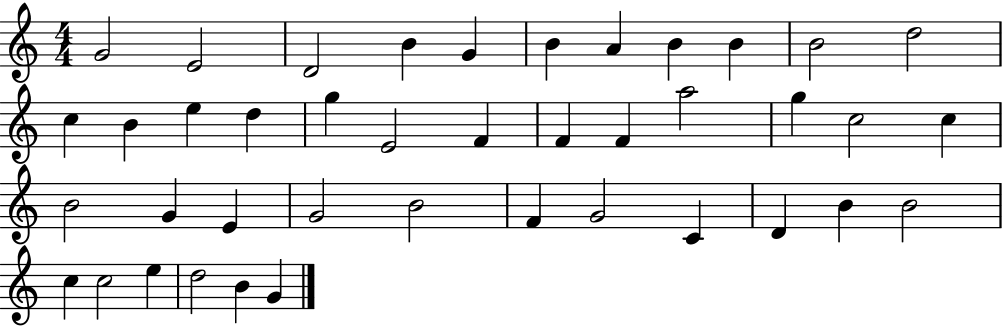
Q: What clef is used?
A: treble